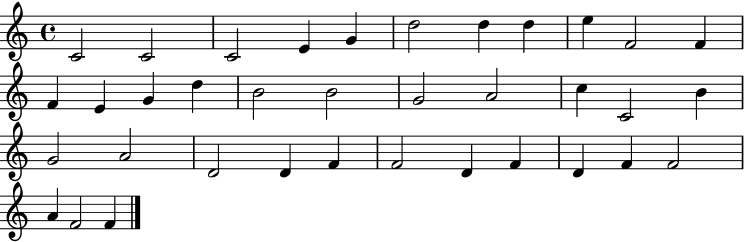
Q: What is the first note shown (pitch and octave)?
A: C4